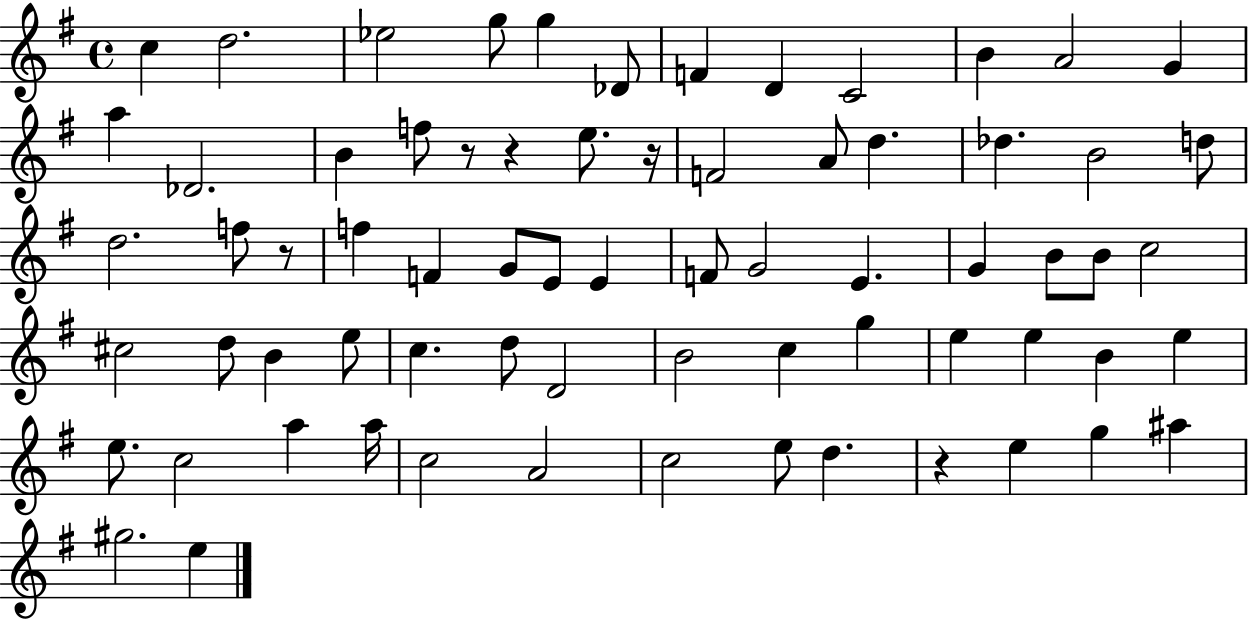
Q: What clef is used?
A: treble